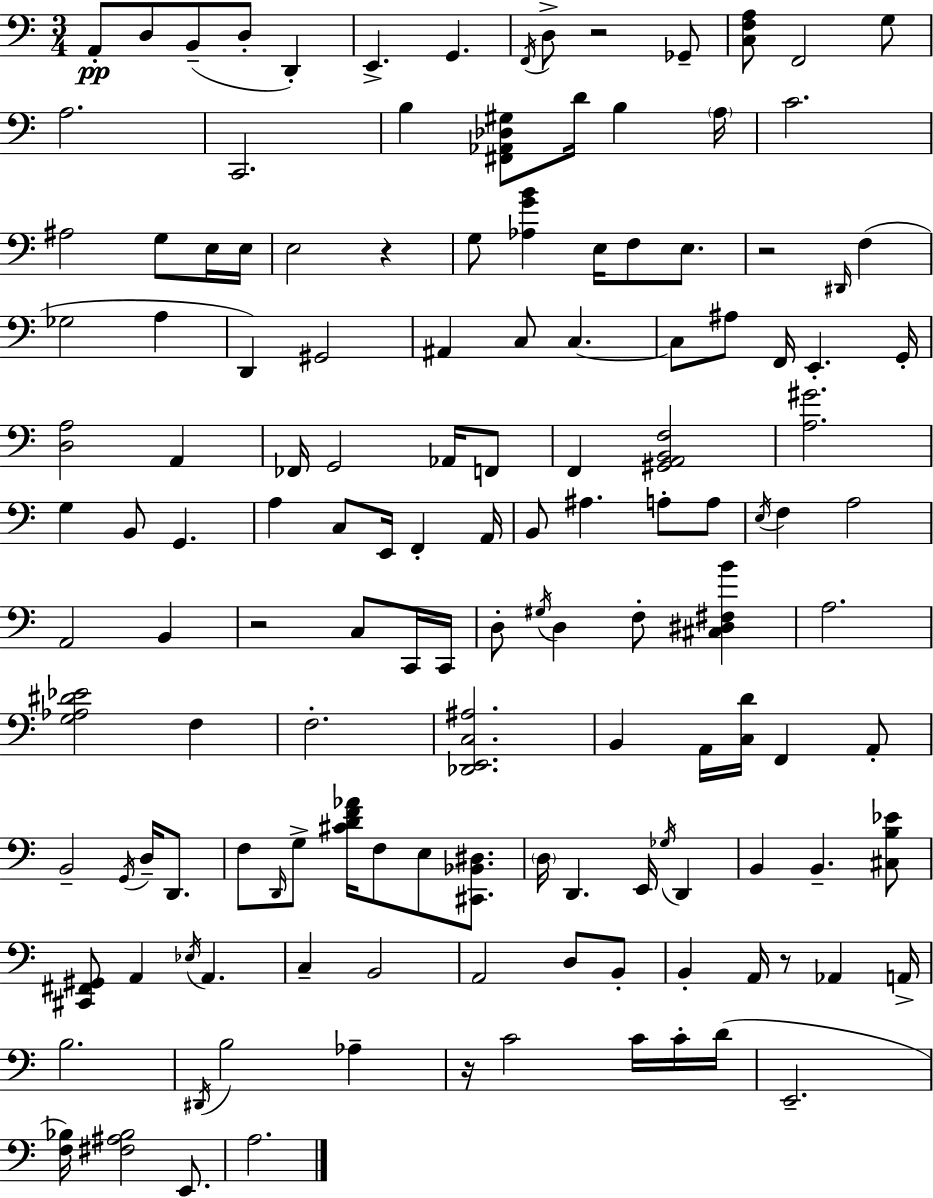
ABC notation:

X:1
T:
M:3/4
L:1/8
K:Am clef=bass
!pp!.A,, D, (!tenuto!B,, .D, .D,,2) | !accent!E,,3 G,,3 | {/F,,/2} !accent!D, z4 !tenuto!_G,, | [C,F,A,] F,,4 G, |
A,6 | C,,6 | B,2 [^F,,_A,,_D,^G,] =D/2 B,2 =A,/2 | C6 |
^A,4 G, E,/2 E,/2 | E,4 z2 | G, [_A,GB]2 E,/2 F, E,3/2 | z4 {^D,,/2} (F,2 |
_G,4 A,2 | D,,2) ^G,,4 | ^A,,2 C, C,3- | C, ^A, F,,/2 .E,,3 .G,,/2 |
[D,A,]4 A,,2 | _F,,/2 G,,4 _A,,/2 =F,, | F,,2 [^G,,A,,B,,F,]4 | [A,^G]6 |
G,2 B,, G,,3 | A,2 C, E,,/2 .F,,2 A,,/2 | B,, ^A,3 .=A, =A, | {/E,/2} F,2 A,4 |
A,,4 B,,2 | z4 C, C,,/2 C,,/2 | .D, {/^G,/2} D,2 .F, [^C,^D,^F,B]2 | A,6 |
[G,_A,^D_E]4 F,2 | .F,6 | [_D,,E,,C,^A,]6 | B,,2 A,,/2 [C,D]/2 F,,2 .A,, |
!tenuto!B,,4 {/G,,/2} !tenuto!D,/2 D,,3/2 | F, {D,,/2} !accent!G, [^CDF_A]/2 F, E, [^C,,_B,,^D,]3/2 | D,/2 D,,3 E,,/2 {/_G,/2} D,,2 | B,,2 !tenuto!B,,3 [^C,B,_E] |
[^C,,^F,,^G,,] A,,2 {/_E,/2} A,,3 | !tenuto!C,2 B,,4 | A,,4 D, .B,, | .B,,2 A,,/2 z _A,,2 !accent!=A,,/2 |
B,6 | {/^D,,/2} B,4 !tenuto!_A,2 | z/2 C4 C/2 .C/2 (D/2 | !tenuto!E,,6 |
[F,_B,]/2) [^F,^A,_B,]4 E,,3/2 | A,6 |]